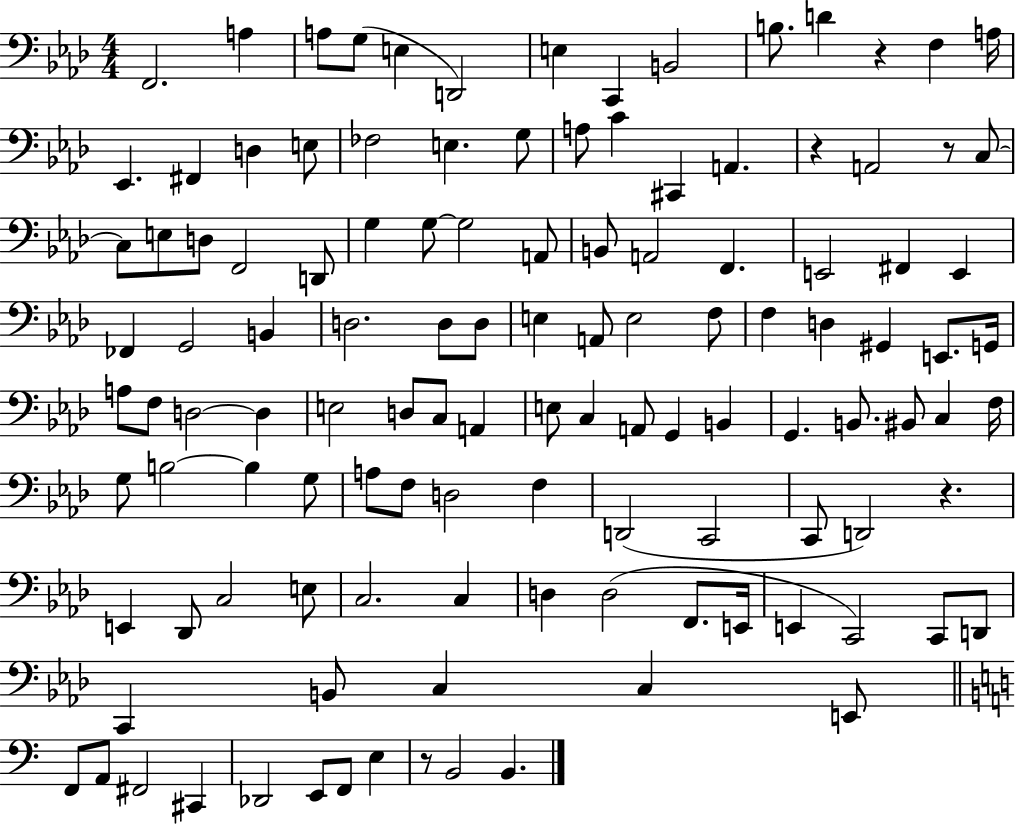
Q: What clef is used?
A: bass